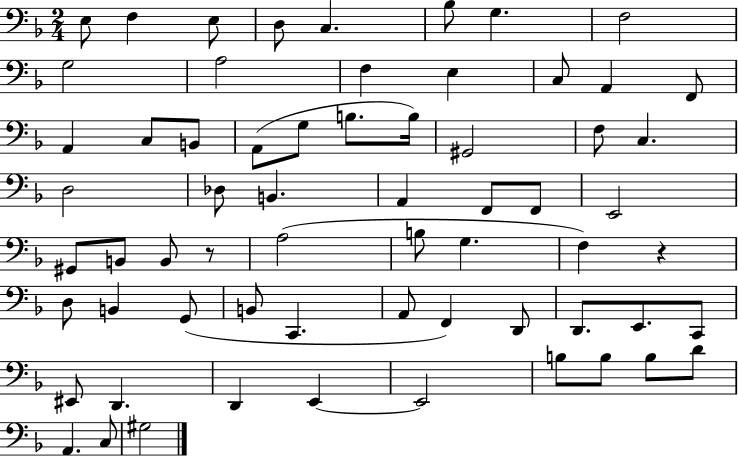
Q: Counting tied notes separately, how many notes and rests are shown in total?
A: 64